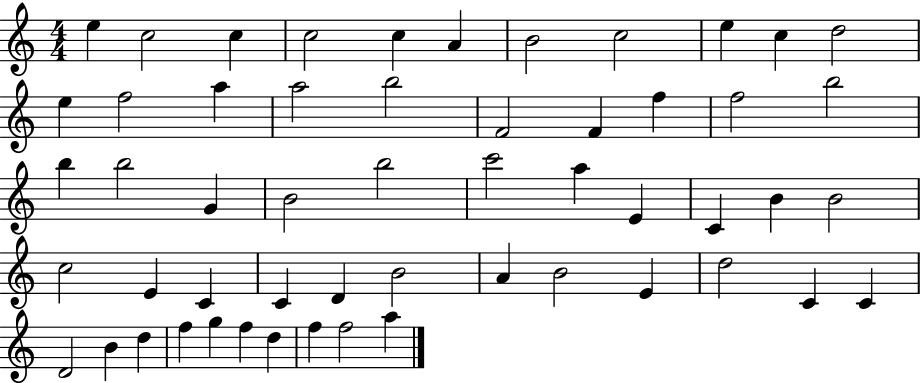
{
  \clef treble
  \numericTimeSignature
  \time 4/4
  \key c \major
  e''4 c''2 c''4 | c''2 c''4 a'4 | b'2 c''2 | e''4 c''4 d''2 | \break e''4 f''2 a''4 | a''2 b''2 | f'2 f'4 f''4 | f''2 b''2 | \break b''4 b''2 g'4 | b'2 b''2 | c'''2 a''4 e'4 | c'4 b'4 b'2 | \break c''2 e'4 c'4 | c'4 d'4 b'2 | a'4 b'2 e'4 | d''2 c'4 c'4 | \break d'2 b'4 d''4 | f''4 g''4 f''4 d''4 | f''4 f''2 a''4 | \bar "|."
}